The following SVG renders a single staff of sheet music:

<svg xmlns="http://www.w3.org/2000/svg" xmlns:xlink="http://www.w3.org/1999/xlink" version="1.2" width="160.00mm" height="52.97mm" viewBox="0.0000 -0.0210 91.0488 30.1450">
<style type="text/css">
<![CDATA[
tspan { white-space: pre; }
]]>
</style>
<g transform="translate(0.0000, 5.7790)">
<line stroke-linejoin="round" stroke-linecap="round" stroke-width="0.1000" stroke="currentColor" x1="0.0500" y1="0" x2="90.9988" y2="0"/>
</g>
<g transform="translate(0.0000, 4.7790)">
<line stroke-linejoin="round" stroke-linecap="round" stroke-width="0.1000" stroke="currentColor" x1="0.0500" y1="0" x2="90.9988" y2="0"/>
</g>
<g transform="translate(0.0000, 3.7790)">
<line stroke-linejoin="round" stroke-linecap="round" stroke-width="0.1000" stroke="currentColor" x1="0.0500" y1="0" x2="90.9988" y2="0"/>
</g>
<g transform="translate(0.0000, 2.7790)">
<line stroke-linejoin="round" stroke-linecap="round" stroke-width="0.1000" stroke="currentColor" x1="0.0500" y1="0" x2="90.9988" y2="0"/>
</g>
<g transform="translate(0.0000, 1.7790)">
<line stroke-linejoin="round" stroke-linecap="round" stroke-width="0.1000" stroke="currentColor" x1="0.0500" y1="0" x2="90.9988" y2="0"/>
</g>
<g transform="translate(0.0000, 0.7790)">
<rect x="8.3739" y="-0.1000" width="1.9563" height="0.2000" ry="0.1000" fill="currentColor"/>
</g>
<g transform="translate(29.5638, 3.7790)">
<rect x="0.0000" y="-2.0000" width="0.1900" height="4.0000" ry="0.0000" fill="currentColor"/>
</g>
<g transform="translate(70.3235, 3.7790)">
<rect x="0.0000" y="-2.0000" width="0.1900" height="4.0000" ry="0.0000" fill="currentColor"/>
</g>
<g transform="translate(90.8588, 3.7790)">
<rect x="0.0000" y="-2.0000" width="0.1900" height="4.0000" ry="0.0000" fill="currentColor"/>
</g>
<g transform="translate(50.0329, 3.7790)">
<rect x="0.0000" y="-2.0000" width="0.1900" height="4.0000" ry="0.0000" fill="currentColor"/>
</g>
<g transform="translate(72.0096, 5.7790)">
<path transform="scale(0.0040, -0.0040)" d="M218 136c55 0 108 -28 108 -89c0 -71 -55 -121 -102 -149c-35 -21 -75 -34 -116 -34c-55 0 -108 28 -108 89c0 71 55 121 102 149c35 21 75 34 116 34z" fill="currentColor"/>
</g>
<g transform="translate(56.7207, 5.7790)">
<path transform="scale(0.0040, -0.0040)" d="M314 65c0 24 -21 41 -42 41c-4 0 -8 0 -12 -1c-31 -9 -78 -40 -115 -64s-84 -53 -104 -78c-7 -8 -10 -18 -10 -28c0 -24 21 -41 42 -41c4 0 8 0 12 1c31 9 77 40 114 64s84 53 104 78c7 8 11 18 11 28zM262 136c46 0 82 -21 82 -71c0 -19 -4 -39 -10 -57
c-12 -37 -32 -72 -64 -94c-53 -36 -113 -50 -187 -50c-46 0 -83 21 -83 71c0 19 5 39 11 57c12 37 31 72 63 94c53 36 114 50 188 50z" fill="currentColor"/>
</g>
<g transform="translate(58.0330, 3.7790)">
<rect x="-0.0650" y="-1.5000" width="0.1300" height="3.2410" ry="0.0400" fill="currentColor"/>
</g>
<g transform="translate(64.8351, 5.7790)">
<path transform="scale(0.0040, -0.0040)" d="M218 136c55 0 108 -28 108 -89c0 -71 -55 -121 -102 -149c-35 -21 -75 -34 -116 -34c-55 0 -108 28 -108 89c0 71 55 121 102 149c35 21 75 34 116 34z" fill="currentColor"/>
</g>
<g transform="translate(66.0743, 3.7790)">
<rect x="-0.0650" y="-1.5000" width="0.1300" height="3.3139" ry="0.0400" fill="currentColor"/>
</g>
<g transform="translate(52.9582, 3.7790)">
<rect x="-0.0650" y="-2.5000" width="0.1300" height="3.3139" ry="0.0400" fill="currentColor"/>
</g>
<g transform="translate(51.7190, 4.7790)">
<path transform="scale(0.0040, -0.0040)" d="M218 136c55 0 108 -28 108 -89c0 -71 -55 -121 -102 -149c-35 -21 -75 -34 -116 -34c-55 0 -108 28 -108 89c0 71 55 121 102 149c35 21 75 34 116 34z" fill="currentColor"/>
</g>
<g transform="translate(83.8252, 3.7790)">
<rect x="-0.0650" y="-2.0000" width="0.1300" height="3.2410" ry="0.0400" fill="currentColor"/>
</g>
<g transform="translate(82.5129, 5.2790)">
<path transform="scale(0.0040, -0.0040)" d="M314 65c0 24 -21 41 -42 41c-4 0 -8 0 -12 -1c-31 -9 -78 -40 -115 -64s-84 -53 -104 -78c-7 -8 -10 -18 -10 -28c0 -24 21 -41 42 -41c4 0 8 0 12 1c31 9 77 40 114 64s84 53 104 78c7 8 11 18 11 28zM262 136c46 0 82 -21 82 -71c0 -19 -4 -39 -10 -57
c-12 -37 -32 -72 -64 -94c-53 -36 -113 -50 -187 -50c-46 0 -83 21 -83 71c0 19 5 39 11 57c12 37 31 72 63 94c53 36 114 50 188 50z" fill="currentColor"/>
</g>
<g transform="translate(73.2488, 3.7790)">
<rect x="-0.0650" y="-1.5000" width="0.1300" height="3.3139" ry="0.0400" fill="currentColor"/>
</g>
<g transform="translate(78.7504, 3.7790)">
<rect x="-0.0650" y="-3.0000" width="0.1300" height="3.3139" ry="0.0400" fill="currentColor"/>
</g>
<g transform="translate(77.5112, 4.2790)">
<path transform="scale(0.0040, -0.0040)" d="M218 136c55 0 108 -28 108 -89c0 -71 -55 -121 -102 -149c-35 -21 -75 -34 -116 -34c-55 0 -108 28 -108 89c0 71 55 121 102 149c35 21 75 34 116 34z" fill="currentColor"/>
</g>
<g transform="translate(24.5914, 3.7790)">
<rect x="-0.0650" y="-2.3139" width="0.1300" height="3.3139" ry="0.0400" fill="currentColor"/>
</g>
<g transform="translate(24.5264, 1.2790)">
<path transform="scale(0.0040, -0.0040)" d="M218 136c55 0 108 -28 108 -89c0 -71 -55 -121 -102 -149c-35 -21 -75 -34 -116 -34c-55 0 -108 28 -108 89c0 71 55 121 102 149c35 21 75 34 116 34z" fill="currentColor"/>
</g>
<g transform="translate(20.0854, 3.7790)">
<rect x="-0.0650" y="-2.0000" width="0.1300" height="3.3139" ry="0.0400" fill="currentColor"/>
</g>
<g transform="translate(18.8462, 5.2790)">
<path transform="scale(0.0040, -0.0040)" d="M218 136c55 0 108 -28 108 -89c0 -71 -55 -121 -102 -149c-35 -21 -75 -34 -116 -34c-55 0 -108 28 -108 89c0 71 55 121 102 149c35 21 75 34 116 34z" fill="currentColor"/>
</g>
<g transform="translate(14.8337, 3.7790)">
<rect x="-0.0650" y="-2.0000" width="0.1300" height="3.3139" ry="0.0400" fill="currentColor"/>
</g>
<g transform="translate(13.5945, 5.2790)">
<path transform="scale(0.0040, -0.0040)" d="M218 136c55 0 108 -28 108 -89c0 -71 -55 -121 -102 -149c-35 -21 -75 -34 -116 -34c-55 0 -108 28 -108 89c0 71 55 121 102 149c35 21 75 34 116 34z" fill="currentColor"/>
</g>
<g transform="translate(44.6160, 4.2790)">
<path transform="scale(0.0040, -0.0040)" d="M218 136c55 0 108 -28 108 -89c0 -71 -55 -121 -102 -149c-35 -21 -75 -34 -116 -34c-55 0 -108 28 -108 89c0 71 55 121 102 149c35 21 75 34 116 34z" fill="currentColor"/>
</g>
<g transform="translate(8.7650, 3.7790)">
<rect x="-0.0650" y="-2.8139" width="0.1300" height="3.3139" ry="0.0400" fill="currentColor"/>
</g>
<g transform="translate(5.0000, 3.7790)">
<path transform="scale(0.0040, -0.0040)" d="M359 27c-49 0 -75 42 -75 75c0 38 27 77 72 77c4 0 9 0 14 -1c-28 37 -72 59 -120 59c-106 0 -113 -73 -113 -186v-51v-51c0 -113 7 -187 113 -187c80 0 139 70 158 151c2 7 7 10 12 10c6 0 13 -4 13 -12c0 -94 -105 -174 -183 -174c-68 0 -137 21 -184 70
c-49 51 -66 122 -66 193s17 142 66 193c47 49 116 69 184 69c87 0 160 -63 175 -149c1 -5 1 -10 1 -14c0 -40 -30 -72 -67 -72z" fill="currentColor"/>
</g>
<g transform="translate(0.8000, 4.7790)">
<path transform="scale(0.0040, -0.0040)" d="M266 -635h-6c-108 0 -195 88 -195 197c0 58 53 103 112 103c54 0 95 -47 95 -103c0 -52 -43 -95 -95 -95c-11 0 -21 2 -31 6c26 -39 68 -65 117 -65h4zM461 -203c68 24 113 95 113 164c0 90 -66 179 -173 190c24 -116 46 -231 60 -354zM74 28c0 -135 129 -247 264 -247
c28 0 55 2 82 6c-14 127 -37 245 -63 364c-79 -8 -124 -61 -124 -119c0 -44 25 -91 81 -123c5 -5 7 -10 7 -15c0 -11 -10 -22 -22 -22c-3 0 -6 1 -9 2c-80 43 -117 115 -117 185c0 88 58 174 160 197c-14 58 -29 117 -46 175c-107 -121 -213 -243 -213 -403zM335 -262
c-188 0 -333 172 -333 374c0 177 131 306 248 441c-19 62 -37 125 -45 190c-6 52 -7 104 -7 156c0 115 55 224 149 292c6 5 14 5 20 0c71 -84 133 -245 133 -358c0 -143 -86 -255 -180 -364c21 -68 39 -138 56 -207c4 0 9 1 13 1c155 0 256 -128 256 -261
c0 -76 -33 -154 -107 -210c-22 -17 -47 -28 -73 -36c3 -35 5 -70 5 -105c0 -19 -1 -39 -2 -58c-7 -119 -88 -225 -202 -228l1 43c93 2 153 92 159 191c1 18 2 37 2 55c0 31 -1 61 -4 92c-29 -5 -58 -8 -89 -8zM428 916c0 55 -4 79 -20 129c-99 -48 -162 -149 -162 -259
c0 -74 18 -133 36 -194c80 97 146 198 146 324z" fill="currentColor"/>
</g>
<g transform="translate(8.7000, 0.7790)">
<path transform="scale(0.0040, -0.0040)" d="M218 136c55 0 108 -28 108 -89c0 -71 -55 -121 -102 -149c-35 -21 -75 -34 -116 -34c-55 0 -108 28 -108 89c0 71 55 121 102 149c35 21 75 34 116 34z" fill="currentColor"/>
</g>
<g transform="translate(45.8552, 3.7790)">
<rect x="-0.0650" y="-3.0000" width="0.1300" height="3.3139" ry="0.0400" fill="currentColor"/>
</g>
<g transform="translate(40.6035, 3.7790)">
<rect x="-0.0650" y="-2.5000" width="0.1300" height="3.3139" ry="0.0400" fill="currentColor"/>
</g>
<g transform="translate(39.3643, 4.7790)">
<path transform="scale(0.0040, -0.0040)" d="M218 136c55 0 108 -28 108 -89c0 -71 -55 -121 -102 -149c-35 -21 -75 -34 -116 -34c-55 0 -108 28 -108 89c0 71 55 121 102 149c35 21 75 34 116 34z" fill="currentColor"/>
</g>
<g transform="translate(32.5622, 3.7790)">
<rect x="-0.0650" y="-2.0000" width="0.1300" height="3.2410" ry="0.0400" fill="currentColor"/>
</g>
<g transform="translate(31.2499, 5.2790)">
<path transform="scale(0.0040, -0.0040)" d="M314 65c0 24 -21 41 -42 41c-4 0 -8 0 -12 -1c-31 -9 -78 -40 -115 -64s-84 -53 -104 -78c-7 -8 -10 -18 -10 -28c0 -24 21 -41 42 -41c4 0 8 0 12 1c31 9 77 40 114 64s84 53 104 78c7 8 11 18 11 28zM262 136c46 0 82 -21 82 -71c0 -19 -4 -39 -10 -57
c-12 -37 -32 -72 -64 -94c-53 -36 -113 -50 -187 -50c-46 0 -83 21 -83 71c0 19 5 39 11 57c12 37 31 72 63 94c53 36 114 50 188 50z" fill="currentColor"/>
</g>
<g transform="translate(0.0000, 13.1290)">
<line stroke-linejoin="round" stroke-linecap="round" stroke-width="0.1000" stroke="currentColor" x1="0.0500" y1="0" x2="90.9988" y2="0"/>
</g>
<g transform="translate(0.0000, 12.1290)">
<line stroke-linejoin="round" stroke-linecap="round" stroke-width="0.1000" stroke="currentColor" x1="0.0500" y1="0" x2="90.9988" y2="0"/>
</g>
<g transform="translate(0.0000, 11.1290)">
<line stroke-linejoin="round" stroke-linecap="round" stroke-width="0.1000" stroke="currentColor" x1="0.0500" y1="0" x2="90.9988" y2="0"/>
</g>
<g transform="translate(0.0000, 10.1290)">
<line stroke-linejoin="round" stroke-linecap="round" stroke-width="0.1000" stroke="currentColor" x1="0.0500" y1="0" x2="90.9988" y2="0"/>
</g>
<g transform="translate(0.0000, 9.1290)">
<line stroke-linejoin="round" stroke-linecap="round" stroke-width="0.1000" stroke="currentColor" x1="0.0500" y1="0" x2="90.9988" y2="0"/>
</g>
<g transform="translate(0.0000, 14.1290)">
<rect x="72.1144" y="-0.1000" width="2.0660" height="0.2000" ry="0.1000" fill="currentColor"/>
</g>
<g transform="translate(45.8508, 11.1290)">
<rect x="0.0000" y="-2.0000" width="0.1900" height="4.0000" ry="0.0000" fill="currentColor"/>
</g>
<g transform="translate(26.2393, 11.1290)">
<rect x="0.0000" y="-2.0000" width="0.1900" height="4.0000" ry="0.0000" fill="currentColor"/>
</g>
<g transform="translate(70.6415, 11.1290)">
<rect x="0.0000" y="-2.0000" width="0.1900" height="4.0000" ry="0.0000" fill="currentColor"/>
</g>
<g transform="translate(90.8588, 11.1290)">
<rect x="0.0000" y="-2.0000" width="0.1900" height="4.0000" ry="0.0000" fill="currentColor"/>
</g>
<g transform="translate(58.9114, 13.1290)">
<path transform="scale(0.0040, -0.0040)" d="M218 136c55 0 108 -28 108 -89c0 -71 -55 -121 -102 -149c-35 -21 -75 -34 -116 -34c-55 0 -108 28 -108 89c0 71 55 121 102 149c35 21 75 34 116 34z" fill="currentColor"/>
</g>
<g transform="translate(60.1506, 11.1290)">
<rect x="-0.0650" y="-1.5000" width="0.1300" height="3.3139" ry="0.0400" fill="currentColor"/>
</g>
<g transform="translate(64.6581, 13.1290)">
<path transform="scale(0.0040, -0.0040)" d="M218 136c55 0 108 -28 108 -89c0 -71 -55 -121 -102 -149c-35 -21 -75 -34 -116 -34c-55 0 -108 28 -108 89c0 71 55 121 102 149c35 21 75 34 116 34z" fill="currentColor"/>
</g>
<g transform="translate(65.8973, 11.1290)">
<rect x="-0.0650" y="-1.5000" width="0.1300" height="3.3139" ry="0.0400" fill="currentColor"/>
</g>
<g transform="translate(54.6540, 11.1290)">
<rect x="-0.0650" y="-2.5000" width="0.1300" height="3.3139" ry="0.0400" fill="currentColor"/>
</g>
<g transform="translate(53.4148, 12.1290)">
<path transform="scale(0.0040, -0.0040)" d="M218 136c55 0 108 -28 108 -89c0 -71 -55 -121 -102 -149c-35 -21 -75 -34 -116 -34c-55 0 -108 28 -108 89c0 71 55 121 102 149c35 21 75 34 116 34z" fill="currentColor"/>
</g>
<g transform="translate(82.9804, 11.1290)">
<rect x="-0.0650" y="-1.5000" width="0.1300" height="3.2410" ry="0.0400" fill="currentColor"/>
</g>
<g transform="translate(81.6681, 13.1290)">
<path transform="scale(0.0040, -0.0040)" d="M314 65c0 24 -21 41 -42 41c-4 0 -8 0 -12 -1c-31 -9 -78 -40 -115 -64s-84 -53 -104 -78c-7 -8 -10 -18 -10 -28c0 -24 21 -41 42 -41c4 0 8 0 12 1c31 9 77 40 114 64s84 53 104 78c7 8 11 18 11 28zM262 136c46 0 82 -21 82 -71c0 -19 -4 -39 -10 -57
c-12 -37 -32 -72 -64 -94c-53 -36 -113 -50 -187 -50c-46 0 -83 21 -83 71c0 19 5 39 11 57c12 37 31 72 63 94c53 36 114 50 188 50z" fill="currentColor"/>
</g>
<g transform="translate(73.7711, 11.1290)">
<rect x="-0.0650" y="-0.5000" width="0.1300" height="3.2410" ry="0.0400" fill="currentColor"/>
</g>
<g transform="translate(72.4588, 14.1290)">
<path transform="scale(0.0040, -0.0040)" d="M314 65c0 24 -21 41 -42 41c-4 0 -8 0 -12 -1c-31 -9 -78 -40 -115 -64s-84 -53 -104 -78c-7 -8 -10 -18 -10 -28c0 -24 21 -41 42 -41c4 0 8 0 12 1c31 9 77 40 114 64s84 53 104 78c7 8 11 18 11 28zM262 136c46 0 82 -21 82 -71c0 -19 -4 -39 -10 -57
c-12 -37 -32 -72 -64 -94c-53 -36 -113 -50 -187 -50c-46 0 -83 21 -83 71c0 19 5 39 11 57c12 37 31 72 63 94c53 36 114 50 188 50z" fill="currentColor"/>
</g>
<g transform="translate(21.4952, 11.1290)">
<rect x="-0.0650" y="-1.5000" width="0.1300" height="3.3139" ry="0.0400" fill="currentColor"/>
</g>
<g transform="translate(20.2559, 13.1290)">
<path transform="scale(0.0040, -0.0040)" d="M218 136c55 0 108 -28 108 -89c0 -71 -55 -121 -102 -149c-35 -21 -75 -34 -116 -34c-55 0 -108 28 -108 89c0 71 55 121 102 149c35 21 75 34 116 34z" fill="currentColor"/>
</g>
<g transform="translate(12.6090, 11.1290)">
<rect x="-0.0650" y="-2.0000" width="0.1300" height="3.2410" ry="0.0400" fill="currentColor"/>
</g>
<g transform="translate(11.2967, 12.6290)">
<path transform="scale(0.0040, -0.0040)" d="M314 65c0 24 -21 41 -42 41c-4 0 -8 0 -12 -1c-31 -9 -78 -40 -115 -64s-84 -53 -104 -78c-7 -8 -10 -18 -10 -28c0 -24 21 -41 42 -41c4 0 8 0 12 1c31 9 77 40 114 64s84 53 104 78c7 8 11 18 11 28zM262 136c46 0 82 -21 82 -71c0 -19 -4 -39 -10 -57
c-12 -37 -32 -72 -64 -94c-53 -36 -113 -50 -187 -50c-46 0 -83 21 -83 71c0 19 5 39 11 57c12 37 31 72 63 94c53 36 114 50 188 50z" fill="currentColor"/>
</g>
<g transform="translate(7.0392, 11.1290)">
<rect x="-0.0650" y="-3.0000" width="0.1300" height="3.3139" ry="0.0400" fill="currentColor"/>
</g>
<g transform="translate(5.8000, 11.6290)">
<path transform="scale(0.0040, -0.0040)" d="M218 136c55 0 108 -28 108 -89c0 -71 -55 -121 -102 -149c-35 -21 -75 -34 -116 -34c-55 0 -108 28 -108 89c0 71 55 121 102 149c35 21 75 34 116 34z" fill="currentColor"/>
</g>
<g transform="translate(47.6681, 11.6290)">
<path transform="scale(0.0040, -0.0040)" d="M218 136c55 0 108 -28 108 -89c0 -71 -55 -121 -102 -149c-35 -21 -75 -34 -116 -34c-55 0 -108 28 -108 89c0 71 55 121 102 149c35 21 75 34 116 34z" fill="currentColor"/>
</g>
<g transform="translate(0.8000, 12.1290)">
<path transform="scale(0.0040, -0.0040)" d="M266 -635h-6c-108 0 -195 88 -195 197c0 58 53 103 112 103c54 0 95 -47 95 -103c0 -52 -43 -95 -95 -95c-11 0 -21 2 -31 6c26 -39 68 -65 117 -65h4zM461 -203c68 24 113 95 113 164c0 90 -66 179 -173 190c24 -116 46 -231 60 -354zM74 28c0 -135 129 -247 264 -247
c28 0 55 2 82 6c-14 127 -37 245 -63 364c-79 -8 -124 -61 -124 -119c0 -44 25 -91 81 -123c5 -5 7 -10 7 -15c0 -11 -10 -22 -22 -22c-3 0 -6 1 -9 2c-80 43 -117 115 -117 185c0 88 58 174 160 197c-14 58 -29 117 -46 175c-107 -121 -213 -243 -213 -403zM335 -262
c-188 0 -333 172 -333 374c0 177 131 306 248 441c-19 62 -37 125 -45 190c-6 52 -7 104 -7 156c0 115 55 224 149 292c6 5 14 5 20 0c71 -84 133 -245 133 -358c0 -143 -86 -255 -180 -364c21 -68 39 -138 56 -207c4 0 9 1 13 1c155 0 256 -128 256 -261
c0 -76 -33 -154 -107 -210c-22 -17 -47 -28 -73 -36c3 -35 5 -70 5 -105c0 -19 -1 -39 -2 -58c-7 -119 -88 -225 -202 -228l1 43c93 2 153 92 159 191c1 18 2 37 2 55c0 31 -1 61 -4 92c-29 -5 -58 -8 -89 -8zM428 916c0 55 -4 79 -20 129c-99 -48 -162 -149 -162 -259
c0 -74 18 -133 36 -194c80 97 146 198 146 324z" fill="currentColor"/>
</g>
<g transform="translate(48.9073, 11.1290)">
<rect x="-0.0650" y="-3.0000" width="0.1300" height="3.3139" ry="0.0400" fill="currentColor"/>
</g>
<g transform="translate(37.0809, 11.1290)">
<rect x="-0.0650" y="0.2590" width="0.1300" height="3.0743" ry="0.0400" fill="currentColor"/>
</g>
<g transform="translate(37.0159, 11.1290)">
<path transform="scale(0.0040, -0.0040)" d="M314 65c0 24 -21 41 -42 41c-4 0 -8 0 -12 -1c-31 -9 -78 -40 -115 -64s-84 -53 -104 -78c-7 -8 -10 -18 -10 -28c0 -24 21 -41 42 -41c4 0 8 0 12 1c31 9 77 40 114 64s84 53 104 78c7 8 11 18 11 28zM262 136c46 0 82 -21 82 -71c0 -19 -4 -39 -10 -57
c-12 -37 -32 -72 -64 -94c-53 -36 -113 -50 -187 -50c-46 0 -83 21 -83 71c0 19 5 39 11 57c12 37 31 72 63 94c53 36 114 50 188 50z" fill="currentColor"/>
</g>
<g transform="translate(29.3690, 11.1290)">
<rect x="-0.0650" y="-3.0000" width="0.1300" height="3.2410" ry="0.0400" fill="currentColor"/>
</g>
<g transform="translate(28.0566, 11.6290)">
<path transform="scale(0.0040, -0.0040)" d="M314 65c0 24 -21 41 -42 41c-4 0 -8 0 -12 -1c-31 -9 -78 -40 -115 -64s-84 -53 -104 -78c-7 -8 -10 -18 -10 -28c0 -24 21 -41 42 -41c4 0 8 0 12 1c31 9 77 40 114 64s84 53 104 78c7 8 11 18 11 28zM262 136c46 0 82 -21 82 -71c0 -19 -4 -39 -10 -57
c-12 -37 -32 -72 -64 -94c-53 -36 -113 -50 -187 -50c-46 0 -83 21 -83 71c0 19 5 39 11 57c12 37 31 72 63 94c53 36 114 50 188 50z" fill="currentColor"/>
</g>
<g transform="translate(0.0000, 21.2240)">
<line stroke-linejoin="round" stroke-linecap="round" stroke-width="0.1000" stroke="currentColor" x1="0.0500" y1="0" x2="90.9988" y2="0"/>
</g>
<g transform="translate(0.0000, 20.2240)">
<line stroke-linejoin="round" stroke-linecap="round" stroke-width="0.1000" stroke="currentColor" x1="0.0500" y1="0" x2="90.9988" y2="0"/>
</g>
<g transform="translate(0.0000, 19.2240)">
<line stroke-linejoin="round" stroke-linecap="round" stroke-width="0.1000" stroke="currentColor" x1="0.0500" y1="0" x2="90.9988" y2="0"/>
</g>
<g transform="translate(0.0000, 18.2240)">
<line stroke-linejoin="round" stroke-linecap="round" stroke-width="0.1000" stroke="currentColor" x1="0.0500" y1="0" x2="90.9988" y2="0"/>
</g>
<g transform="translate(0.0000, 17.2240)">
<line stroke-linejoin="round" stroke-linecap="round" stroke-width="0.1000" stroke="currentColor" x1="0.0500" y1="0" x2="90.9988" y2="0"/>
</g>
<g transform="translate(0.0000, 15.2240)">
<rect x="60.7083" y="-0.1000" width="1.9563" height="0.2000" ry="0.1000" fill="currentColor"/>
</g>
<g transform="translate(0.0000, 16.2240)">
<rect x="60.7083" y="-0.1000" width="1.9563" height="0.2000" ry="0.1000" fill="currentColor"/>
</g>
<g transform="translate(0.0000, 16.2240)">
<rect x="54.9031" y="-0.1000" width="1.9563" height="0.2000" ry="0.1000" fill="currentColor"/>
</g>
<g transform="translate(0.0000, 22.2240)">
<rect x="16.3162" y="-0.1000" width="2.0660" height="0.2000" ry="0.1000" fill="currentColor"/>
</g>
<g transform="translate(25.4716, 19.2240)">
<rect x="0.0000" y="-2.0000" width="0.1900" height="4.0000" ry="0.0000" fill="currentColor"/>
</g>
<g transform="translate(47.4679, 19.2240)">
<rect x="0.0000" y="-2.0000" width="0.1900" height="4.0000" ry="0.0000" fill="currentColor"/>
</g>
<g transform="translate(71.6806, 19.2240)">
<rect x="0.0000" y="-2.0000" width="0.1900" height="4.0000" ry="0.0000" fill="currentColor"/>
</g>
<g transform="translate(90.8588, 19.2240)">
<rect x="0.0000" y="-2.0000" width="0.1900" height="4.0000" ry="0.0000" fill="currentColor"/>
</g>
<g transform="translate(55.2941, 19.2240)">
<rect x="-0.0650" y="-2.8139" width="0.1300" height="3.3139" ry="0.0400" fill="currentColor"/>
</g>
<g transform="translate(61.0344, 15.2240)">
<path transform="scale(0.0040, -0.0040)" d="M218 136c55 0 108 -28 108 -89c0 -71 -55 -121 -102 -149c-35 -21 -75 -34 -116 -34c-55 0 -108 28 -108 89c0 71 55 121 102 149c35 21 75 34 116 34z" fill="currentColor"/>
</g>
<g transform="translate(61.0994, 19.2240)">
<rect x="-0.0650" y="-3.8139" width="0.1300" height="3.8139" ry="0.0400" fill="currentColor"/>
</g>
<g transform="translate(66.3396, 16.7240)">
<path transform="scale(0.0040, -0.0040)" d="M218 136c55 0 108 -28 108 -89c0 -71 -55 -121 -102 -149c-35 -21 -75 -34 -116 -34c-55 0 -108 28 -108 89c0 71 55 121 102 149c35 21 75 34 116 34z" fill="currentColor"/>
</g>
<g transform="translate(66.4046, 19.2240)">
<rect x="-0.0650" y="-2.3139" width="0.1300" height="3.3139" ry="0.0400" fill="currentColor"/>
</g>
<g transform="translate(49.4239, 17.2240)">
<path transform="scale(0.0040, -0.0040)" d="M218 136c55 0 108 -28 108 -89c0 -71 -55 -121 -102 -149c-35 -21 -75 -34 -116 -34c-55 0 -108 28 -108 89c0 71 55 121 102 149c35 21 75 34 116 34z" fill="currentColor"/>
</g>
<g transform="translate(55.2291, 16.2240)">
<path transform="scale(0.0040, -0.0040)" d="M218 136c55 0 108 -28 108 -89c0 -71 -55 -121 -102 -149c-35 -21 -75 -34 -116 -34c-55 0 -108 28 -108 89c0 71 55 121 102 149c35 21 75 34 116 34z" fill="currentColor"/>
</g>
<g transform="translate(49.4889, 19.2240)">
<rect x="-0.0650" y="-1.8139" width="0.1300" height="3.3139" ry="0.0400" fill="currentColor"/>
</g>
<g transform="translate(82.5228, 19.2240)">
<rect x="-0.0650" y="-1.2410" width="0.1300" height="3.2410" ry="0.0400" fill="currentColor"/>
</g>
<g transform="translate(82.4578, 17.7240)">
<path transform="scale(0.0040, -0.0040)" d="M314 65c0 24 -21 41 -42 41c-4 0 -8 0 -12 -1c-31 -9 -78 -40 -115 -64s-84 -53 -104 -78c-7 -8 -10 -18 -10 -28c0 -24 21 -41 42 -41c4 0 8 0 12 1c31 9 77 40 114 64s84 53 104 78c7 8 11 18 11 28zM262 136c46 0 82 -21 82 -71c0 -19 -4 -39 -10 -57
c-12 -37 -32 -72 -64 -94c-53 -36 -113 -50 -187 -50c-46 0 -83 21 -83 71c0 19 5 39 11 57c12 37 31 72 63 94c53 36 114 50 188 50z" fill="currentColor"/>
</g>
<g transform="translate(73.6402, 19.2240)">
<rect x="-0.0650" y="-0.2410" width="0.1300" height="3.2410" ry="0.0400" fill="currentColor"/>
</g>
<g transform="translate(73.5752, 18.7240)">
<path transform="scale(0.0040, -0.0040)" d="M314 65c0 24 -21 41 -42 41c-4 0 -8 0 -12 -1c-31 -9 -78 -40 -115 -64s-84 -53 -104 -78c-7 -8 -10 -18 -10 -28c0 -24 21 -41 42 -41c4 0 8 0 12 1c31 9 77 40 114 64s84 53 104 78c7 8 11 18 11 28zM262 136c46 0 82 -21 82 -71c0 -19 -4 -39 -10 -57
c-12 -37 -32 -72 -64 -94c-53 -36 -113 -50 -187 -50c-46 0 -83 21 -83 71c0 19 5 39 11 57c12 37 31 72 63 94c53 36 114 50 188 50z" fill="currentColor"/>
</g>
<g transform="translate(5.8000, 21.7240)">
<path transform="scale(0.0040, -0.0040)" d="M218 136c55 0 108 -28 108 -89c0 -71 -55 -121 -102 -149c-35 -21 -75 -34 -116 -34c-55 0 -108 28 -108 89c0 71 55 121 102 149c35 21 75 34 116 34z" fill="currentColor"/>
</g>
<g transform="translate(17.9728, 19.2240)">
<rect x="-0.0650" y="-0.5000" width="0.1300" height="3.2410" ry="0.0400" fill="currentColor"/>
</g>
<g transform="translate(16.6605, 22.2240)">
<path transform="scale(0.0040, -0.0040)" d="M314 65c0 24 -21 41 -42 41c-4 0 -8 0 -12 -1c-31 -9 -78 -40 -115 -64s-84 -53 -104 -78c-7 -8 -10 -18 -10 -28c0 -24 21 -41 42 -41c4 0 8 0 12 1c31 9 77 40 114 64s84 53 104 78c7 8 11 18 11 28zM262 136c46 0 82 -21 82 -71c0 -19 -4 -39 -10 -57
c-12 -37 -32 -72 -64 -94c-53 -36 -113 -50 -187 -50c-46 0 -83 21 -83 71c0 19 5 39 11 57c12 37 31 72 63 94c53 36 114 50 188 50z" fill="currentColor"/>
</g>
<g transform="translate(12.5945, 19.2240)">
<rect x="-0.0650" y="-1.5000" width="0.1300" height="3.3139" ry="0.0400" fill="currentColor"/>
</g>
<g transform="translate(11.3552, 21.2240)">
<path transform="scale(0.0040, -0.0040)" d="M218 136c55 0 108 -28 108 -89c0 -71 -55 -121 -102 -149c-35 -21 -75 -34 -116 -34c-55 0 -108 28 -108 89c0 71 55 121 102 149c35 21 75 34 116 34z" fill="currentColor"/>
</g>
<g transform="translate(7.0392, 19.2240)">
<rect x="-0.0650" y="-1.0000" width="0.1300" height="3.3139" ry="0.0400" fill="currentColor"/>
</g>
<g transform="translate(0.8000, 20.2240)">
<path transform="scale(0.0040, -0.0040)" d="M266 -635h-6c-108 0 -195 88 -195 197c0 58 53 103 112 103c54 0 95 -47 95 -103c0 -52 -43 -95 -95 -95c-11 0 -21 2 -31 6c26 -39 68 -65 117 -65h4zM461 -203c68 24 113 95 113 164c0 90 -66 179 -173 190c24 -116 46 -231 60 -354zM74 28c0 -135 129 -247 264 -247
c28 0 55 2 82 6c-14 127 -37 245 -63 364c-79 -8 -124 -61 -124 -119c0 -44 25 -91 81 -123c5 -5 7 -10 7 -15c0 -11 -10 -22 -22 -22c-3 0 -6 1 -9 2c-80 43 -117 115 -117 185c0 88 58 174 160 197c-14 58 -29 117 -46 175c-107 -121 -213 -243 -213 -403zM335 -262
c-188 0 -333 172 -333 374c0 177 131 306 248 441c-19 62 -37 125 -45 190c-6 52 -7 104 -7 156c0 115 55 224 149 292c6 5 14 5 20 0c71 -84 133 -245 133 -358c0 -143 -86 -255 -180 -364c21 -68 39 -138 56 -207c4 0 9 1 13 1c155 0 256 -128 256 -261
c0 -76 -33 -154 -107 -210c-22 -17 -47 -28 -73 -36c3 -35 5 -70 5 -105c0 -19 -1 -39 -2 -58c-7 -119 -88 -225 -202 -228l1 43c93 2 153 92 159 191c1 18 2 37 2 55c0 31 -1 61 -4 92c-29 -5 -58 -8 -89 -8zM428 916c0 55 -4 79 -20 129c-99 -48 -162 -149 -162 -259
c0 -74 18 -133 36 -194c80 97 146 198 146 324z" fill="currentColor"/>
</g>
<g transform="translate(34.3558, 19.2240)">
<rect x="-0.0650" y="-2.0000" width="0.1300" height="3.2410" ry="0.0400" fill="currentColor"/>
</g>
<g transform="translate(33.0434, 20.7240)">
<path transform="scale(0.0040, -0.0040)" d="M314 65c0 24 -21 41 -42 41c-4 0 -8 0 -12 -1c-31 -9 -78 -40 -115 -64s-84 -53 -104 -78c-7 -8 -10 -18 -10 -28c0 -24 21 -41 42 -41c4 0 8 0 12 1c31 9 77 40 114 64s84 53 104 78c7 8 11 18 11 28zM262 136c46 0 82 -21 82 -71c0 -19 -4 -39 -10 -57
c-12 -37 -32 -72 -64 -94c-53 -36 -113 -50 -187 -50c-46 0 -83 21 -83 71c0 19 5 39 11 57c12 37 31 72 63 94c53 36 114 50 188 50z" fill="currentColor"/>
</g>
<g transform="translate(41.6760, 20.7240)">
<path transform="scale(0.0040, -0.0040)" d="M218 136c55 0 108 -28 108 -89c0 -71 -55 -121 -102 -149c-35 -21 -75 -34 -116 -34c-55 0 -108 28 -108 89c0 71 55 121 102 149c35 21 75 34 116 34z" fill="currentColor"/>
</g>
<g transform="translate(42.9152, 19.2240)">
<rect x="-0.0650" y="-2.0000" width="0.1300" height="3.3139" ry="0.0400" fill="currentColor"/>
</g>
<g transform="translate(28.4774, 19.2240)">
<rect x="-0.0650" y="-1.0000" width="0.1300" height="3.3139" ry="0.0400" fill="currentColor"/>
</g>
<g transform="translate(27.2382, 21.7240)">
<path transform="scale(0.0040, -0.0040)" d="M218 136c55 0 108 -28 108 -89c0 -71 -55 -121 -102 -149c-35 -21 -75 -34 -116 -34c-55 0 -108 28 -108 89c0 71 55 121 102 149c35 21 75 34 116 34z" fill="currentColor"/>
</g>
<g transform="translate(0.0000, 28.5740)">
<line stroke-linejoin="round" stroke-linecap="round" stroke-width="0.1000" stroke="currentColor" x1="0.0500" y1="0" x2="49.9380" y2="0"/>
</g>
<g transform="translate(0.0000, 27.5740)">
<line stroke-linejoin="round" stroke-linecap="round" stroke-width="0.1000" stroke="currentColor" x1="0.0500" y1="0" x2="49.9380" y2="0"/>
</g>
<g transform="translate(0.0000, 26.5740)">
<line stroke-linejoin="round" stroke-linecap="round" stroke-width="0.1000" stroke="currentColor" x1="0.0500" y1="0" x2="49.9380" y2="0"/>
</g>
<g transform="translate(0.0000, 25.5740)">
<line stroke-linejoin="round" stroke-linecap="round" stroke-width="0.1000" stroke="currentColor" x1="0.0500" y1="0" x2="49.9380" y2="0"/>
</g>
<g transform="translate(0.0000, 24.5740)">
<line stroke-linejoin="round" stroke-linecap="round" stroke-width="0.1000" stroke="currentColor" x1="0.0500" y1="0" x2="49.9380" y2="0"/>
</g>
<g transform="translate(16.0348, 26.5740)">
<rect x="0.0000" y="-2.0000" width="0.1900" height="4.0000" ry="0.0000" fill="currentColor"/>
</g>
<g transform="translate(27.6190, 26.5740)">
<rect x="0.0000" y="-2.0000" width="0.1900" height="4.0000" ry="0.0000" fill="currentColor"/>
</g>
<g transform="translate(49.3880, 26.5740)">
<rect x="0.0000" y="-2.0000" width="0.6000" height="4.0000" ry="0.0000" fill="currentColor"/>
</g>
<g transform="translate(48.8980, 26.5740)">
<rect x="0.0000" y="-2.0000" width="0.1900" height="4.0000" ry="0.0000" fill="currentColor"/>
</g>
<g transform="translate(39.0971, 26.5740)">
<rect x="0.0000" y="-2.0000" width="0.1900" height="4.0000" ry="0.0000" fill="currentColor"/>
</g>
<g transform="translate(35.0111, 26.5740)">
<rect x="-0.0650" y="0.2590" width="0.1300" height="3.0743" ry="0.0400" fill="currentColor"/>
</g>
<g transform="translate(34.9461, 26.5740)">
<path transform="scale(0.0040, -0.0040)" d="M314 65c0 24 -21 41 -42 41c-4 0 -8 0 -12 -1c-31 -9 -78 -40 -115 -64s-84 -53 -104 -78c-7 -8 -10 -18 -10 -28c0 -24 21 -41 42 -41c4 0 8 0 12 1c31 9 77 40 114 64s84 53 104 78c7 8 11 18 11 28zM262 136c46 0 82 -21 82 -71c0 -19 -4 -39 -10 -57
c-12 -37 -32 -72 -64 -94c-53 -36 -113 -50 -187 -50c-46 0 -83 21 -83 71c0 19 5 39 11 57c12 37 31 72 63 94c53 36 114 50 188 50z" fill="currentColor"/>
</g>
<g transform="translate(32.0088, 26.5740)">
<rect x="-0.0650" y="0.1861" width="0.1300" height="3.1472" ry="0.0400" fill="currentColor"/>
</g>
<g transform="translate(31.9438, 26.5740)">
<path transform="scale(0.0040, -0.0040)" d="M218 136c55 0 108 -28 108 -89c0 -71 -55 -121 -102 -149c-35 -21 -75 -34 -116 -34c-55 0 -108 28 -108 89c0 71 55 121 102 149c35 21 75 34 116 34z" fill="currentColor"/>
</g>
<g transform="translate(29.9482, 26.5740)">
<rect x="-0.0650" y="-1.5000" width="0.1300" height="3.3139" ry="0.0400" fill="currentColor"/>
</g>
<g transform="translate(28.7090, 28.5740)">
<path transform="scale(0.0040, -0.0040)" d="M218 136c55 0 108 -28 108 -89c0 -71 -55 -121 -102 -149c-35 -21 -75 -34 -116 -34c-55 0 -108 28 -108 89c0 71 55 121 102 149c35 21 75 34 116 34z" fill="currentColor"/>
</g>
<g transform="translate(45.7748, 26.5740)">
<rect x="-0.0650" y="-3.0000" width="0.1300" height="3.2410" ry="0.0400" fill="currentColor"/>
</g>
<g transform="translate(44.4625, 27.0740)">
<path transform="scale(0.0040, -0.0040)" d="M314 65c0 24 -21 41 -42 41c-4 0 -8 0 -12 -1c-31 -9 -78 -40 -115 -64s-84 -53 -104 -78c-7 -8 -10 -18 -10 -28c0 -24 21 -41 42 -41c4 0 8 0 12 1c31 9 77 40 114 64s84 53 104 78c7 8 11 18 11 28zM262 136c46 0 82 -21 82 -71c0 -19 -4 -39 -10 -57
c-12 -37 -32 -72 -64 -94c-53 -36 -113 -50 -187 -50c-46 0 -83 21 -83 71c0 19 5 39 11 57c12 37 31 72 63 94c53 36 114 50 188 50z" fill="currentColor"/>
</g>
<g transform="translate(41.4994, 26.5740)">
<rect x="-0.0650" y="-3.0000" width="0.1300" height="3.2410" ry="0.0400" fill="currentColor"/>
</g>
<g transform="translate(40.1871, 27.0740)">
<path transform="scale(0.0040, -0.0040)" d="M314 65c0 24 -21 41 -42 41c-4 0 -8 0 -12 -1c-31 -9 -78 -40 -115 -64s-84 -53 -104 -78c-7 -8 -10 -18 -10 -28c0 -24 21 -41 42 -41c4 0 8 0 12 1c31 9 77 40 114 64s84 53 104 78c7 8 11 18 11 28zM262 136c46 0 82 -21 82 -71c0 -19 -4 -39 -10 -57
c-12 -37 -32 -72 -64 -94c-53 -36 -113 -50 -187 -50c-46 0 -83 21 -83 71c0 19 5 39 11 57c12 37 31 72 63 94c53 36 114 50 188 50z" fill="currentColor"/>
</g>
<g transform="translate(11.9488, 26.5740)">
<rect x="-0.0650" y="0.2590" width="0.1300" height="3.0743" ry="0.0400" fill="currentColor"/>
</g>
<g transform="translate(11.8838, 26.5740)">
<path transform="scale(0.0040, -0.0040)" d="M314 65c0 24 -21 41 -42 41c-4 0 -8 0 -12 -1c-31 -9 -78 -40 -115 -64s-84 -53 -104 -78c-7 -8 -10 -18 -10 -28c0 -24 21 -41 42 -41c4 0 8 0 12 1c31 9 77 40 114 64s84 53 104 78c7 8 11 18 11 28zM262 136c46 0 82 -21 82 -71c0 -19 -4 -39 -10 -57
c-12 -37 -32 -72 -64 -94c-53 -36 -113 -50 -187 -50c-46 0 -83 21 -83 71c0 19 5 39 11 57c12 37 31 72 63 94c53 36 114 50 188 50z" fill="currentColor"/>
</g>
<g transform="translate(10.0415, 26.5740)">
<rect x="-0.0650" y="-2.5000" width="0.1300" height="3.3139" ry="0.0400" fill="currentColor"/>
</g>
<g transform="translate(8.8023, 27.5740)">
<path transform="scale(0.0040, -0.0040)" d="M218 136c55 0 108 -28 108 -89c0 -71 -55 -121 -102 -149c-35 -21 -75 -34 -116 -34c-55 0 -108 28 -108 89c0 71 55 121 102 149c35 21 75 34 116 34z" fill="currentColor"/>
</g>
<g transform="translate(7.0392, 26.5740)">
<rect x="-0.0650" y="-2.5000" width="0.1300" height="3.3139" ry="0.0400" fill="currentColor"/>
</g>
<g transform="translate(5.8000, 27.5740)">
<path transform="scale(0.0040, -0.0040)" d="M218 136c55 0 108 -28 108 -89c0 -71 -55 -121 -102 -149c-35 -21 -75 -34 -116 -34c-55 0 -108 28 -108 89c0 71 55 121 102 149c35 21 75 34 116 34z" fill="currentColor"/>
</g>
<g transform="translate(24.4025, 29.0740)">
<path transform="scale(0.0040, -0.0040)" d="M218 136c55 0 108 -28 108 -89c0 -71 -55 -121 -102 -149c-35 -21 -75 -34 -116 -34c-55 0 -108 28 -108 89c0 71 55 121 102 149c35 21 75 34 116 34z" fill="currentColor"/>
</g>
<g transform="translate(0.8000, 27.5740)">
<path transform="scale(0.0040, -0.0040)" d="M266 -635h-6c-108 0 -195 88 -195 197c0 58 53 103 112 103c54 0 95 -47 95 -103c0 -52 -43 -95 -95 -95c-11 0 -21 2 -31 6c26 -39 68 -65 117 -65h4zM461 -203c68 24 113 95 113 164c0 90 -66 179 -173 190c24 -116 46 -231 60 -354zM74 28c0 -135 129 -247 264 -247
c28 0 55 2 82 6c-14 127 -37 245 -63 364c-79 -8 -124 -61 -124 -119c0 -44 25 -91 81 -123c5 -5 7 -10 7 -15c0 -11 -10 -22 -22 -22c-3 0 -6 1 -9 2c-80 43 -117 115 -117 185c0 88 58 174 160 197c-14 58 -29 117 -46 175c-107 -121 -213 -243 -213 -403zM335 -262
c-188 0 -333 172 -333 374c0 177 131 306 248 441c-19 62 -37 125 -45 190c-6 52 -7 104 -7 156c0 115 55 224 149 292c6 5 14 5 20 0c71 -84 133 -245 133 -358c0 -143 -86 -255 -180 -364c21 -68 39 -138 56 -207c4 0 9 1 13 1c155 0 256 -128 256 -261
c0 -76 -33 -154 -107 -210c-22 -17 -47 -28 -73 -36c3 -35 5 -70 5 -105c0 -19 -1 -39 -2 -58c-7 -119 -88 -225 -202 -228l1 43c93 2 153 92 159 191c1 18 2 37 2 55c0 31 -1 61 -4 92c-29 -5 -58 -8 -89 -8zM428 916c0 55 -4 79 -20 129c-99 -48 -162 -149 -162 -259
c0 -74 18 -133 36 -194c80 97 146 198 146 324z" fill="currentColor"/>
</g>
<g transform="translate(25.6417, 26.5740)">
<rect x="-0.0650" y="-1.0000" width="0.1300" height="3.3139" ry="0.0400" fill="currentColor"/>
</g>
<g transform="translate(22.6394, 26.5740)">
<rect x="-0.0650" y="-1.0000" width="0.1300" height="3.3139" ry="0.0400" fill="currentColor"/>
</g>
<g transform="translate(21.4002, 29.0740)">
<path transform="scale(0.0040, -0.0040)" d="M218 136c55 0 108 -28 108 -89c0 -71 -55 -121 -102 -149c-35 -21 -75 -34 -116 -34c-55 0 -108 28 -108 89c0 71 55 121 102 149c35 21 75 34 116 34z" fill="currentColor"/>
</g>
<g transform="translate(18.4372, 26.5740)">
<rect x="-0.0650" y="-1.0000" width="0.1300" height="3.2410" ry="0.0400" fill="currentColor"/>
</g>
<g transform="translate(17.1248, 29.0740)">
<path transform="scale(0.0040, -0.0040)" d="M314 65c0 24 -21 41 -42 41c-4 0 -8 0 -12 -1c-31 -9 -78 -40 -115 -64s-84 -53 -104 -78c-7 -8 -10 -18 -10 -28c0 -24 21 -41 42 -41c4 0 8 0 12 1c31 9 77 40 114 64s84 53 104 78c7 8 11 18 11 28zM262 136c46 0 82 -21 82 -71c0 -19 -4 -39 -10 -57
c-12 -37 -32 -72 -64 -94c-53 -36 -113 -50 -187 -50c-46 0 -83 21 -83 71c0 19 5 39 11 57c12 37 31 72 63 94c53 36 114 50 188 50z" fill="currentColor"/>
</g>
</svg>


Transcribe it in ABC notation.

X:1
T:
M:C
L:1/8
K:C
a2 F2 F2 g2 | F4 G2 A2 | G2 E4 E2 | E2 A2 F4 |
A2 F4 E2 | A4 B4 | A2 G2 E2 E2 | C4 E4 |
D2 E2 C4 | D2 F4 F2 | f2 a2 c'2 g2 | c4 e4 |
G2 G2 B4 | D4 D2 D2 | E2 B2 B4 | A4 A4 |]